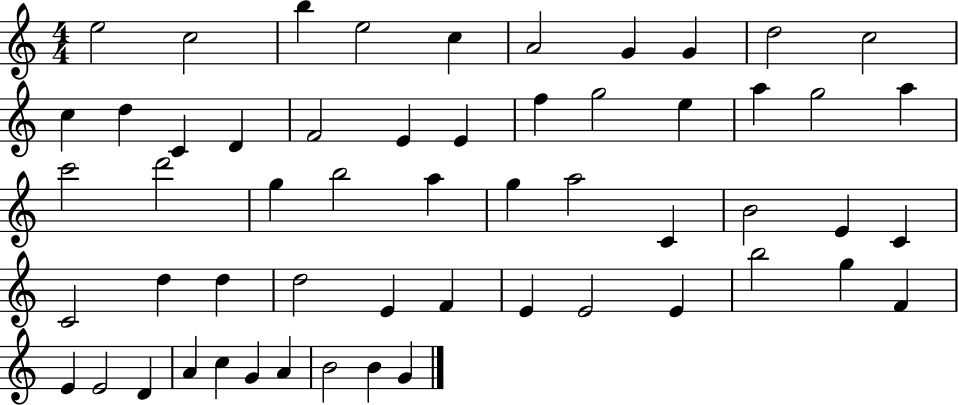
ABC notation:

X:1
T:
M:4/4
L:1/8
K:C
e4 c4 | b2 e4 c2 | A4 G2 G2 | d4 c4 |
c2 d2 C2 D2 | F4 E2 E2 | f2 g4 e2 | a2 g4 a2 |
c'4 d'4 | g2 b4 a2 | g2 a4 C2 | B4 E2 C2 |
C4 d2 d2 | d4 E2 F2 | E2 E4 E2 | b4 g2 F2 |
E2 E4 D2 | A2 c2 G2 A2 | B4 B2 G2 |]